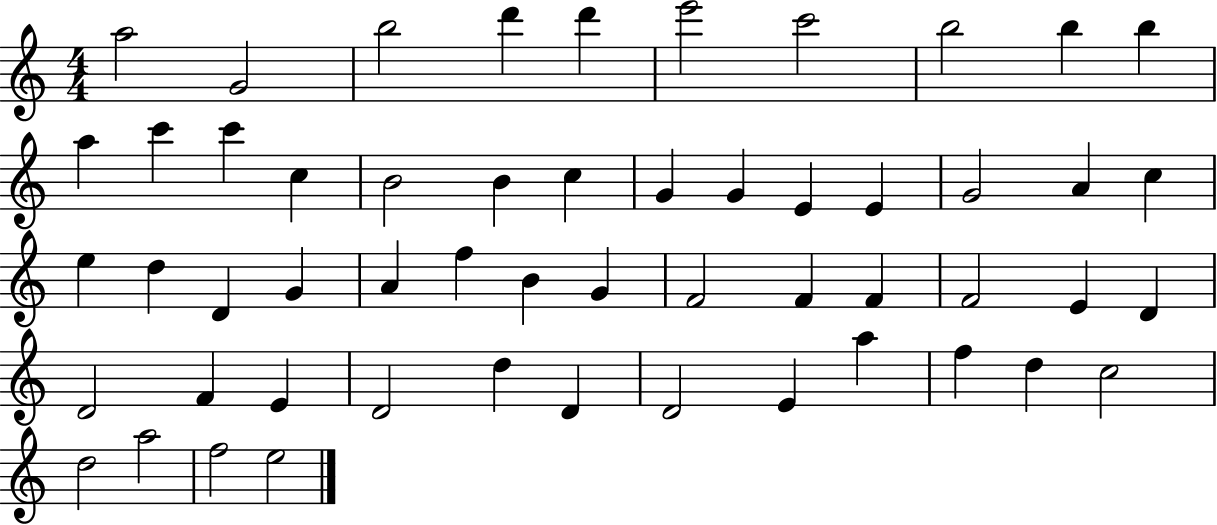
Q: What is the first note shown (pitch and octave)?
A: A5